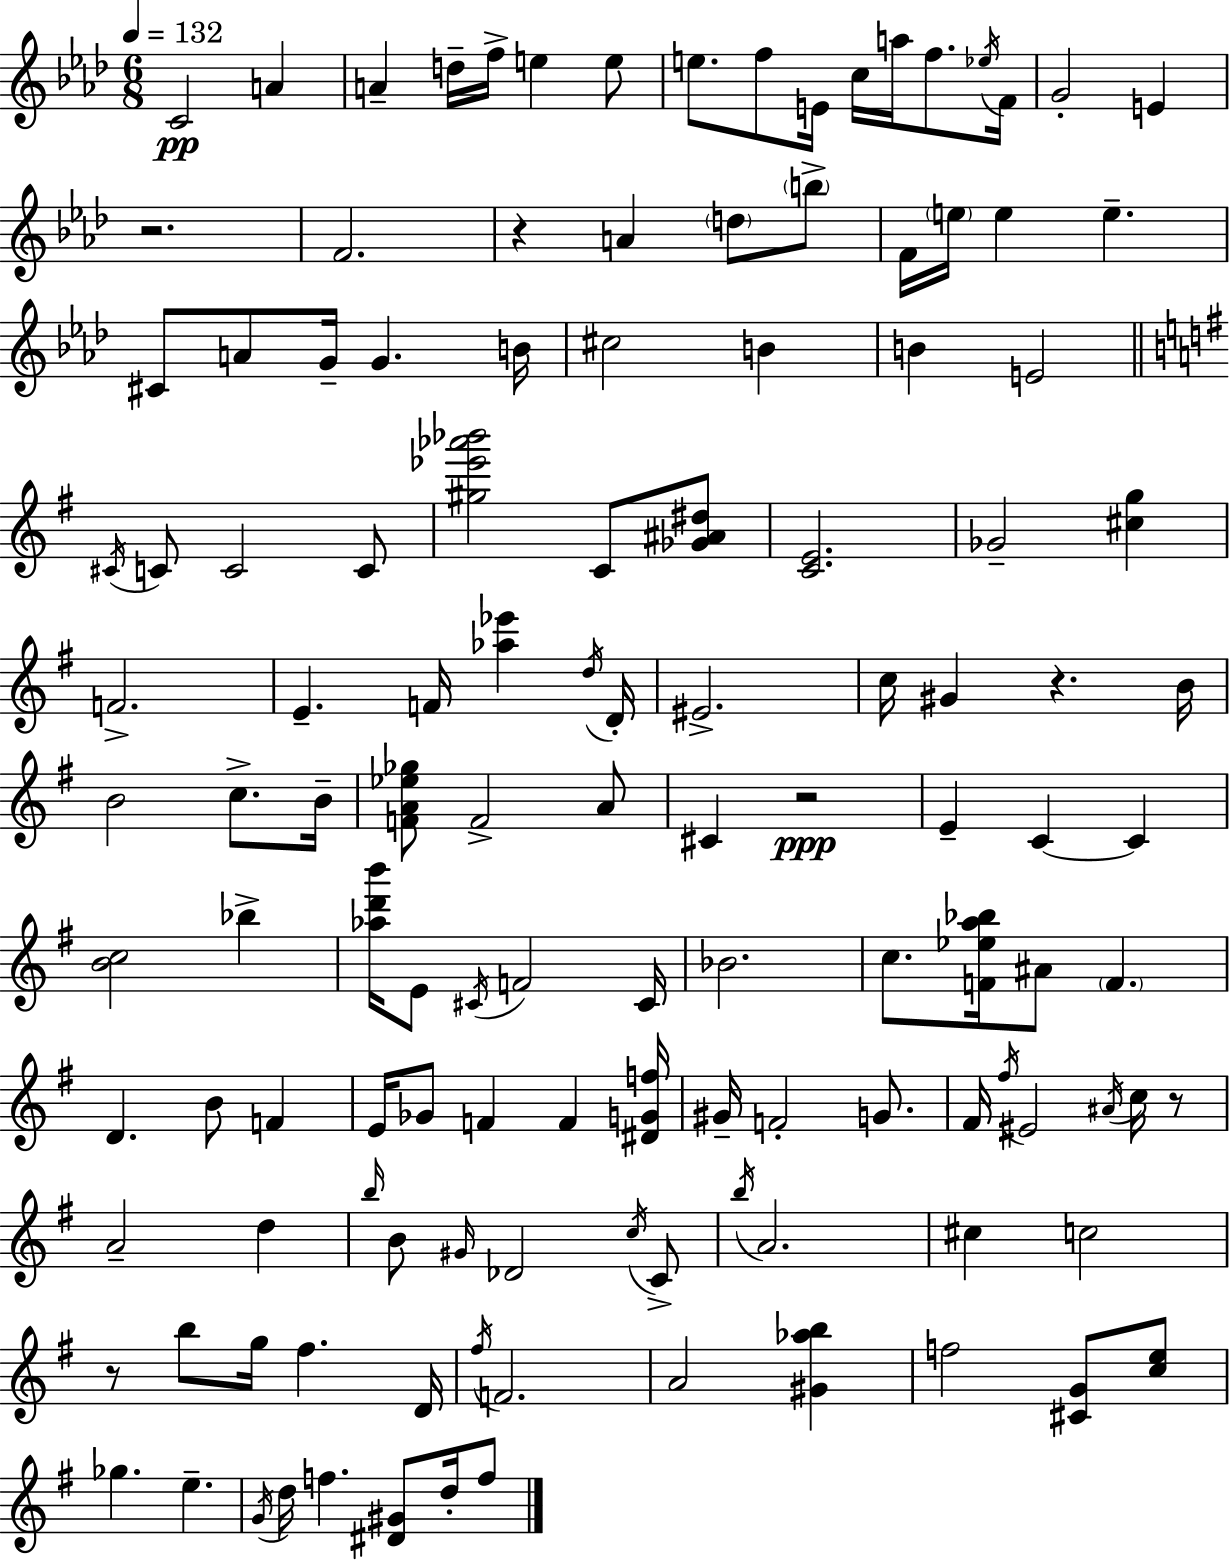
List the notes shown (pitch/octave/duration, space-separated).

C4/h A4/q A4/q D5/s F5/s E5/q E5/e E5/e. F5/e E4/s C5/s A5/s F5/e. {Eb5/s} F4/s G4/h E4/q R/h. F4/h. R/q A4/q D5/e B5/e F4/s E5/s E5/q E5/q. C#4/e A4/e G4/s G4/q. B4/s C#5/h B4/q B4/q E4/h {C#4/s} C4/e C4/h C4/e [G#5,Eb6,Ab6,Bb6]/h C4/e [Gb4,A#4,D#5]/e [C4,E4]/h. Gb4/h [C#5,G5]/q F4/h. E4/q. F4/s [Ab5,Eb6]/q {D5/s} D4/s E#4/h. C5/s G#4/q R/q. B4/s B4/h C5/e. B4/s [F4,A4,Eb5,Gb5]/e F4/h A4/e C#4/q R/h E4/q C4/q C4/q [B4,C5]/h Bb5/q [Ab5,D6,B6]/s E4/e {C#4/s} F4/h C#4/s Bb4/h. C5/e. [F4,Eb5,A5,Bb5]/s A#4/e F4/q. D4/q. B4/e F4/q E4/s Gb4/e F4/q F4/q [D#4,G4,F5]/s G#4/s F4/h G4/e. F#4/s {F#5/s} E#4/h {A#4/s} C5/s R/e A4/h D5/q {B5/s} B4/e {G#4/s} Db4/h {C5/s} C4/e {B5/s} A4/h. C#5/q C5/h R/e B5/e G5/s F#5/q. D4/s {F#5/s} F4/h. A4/h [G#4,Ab5,B5]/q F5/h [C#4,G4]/e [C5,E5]/e Gb5/q. E5/q. {G4/s} D5/s F5/q. [D#4,G#4]/e D5/s F5/e